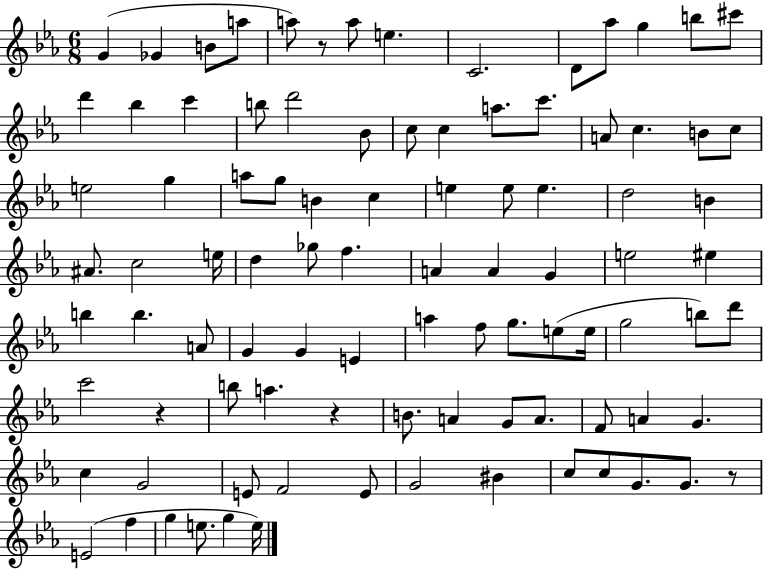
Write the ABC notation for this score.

X:1
T:
M:6/8
L:1/8
K:Eb
(G2 _G2 =B =a | =a) z =a =e3 | C6 | D a g2 =b ^c' |
d'2 b2 c'2 | =b d'4 _B | c c2 =a3/2 c'3/2 | =A c3 =B c |
=e4 g2 | =a g =B2 c2 | =e2 =e =e3 | d4 =B2 |
^A3/2 c4 =e/2 | d2 _g f3 | =A2 =A2 G2 | =e4 ^e2 |
=b2 =b3 =A | G2 G2 =E2 | =a2 f g3/2 (=e =e/2 | g4 =b) d' |
c'4 z2 | =b =a3 z2 | =B3/2 =A2 G =A3/2 | F =A2 G3 |
c2 G4 | =E F4 =E | G4 ^B2 | c c G3/2 G3/2 z |
(=E4 f2 | g2 =e3/2 g2 =e/2) |]